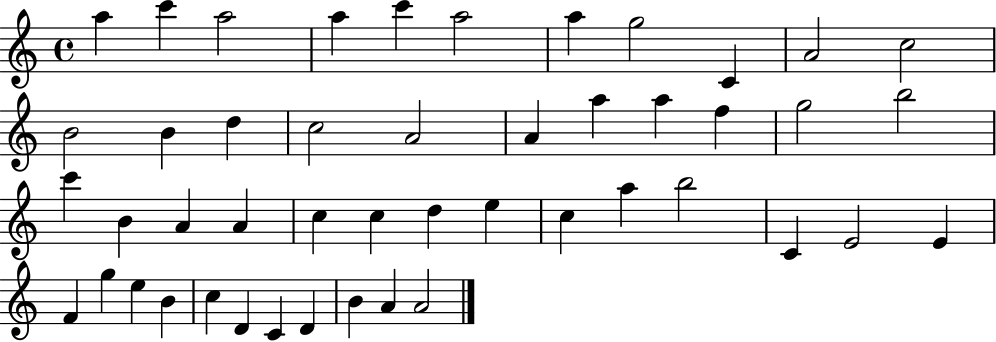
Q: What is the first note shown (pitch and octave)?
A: A5